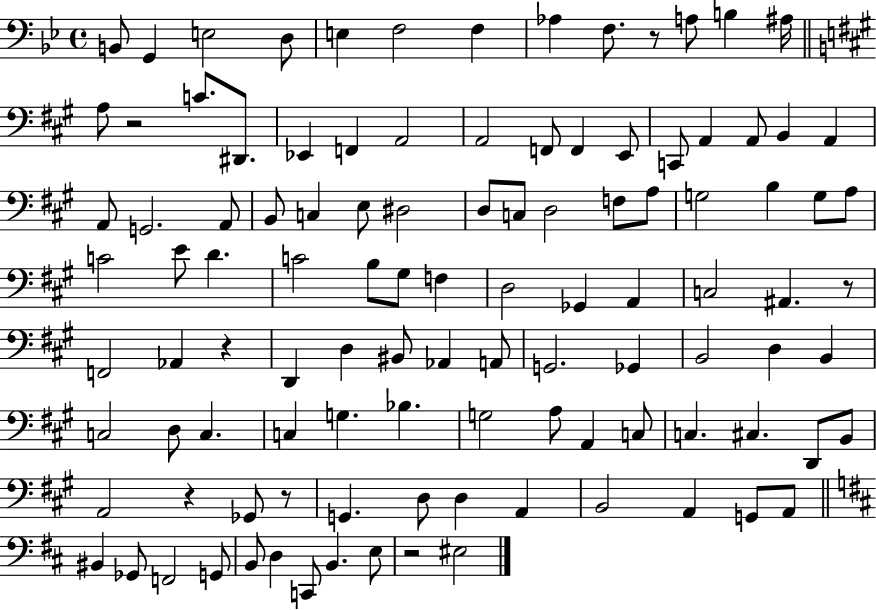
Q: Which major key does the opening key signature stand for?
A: Bb major